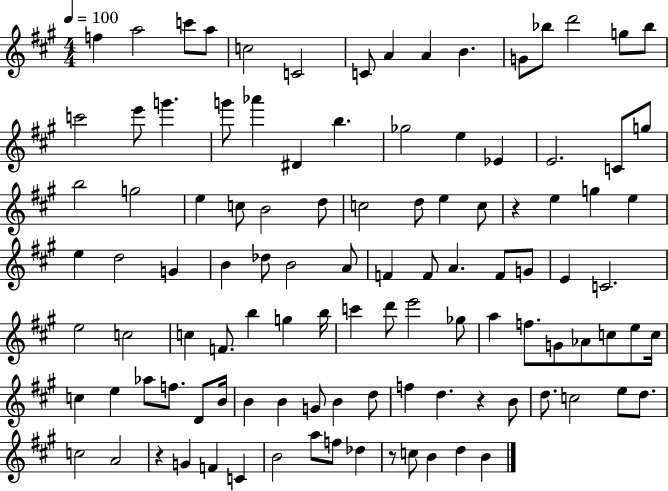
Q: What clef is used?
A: treble